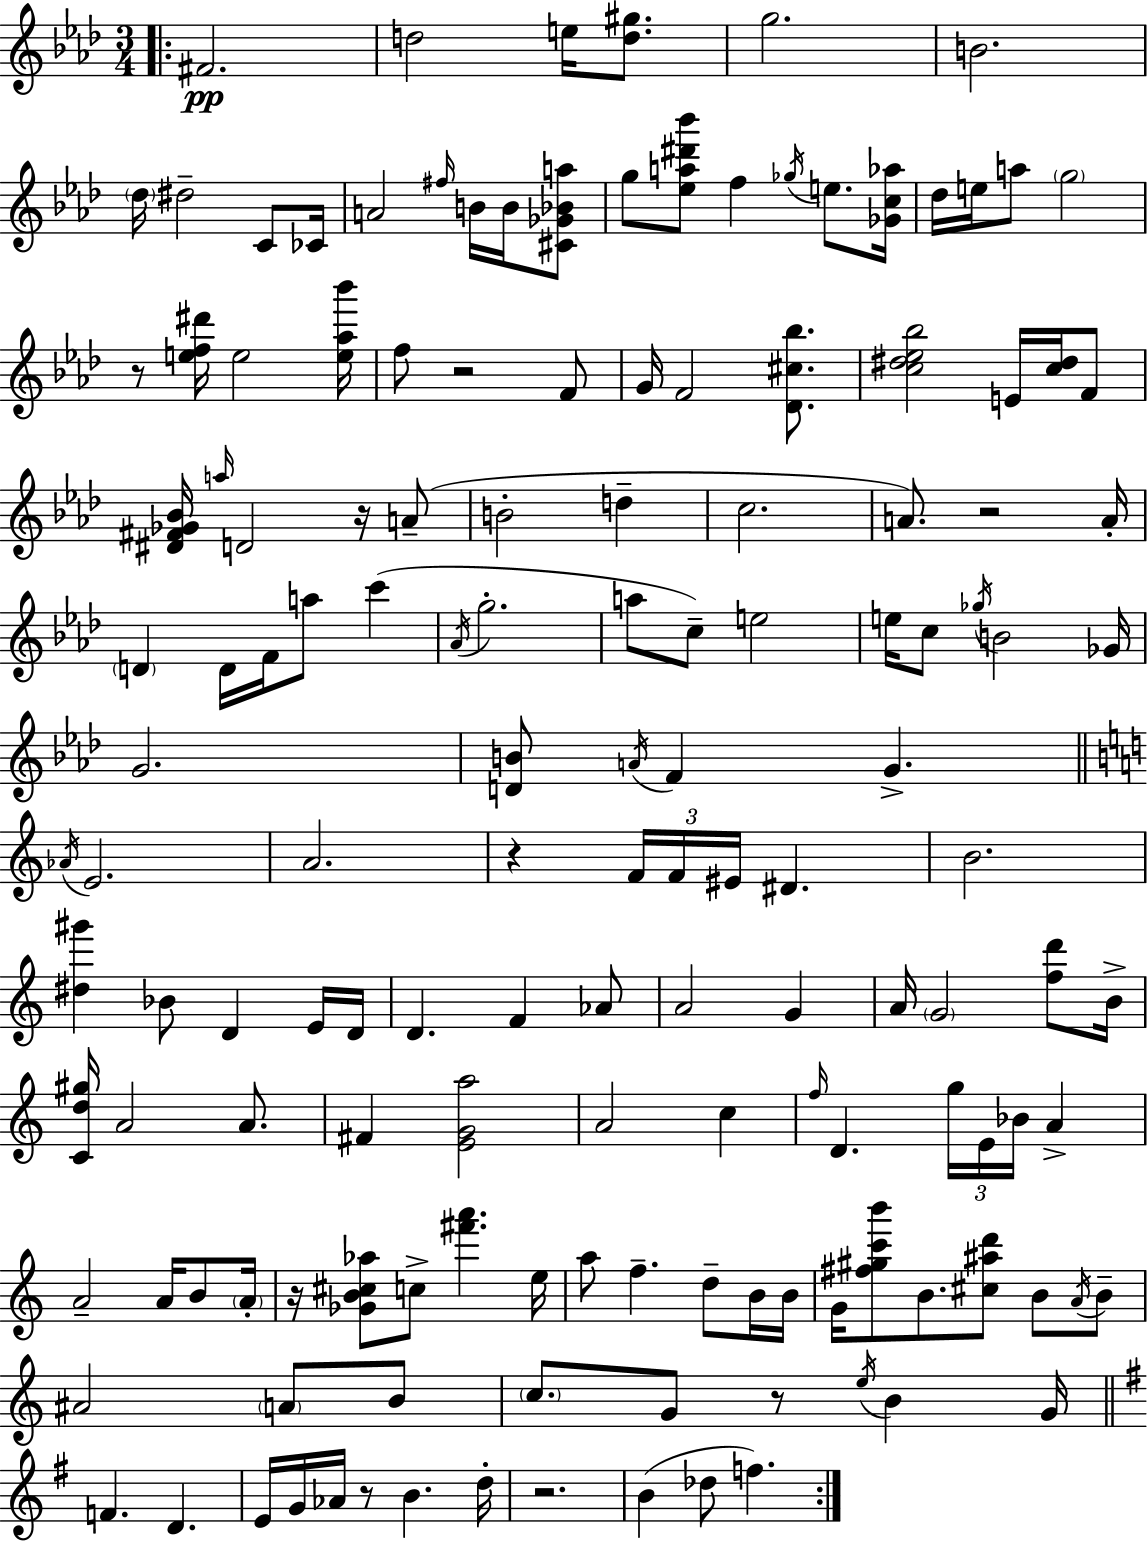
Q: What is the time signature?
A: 3/4